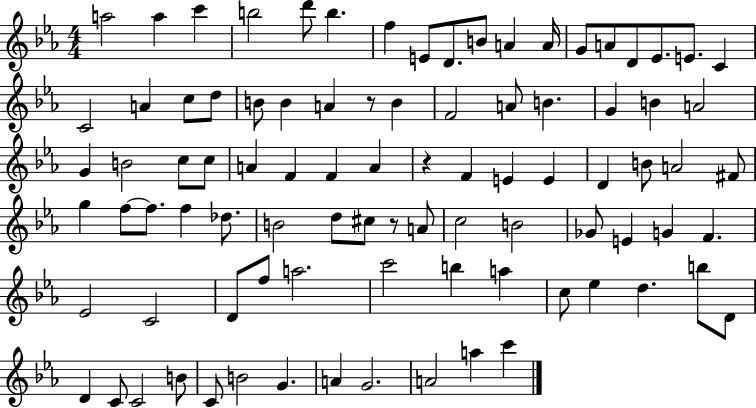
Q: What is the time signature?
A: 4/4